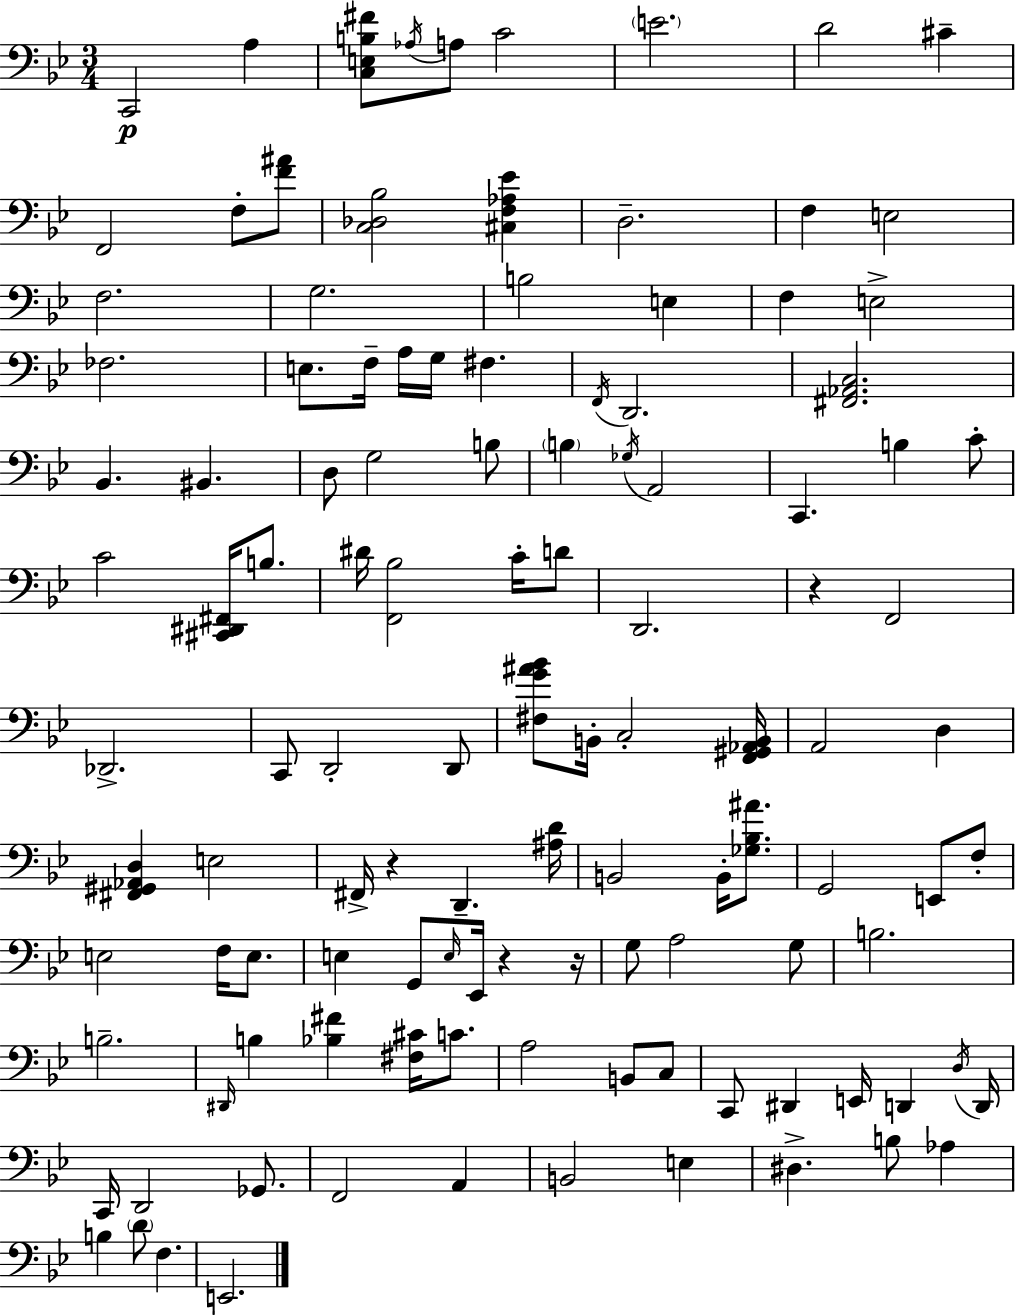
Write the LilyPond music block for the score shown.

{
  \clef bass
  \numericTimeSignature
  \time 3/4
  \key g \minor
  c,2\p a4 | <c e b fis'>8 \acciaccatura { aes16 } a8 c'2 | \parenthesize e'2. | d'2 cis'4-- | \break f,2 f8-. <f' ais'>8 | <c des bes>2 <cis f aes ees'>4 | d2.-- | f4 e2 | \break f2. | g2. | b2 e4 | f4 e2-> | \break fes2. | e8. f16-- a16 g16 fis4. | \acciaccatura { f,16 } d,2. | <fis, aes, c>2. | \break bes,4. bis,4. | d8 g2 b8 | \parenthesize b4 \acciaccatura { ges16 } a,2 | c,4. b4 c'8-. | \break c'2 <cis, dis, fis,>16 b8. | dis'16 <f, bes>2 c'16-. d'8 | d,2. | r4 f,2 | \break des,2.-> | c,8 d,2-. d,8 | <fis g' ais' bes'>8 b,16-. c2-. <f, gis, aes, b,>16 | a,2 d4 | \break <fis, gis, aes, d>4 e2 | fis,16-> r4 d,4.-- <ais d'>16 | b,2 b,16-. <ges bes ais'>8. | g,2 e,8 f8-. | \break e2 f16 e8. | e4 g,8 \grace { e16 } ees,16 r4 r16 | g8 a2 g8 | b2. | \break b2.-- | \grace { dis,16 } b4 <bes fis'>4 <fis cis'>16 c'8. | a2 b,8 c8 | c,8 dis,4 e,16 d,4 \acciaccatura { d16 } d,16 | \break c,16 d,2 ges,8. | f,2 a,4 | b,2 e4 | dis4.-> b8 aes4 | \break b4 \parenthesize d'8 f4. | e,2. | \bar "|."
}